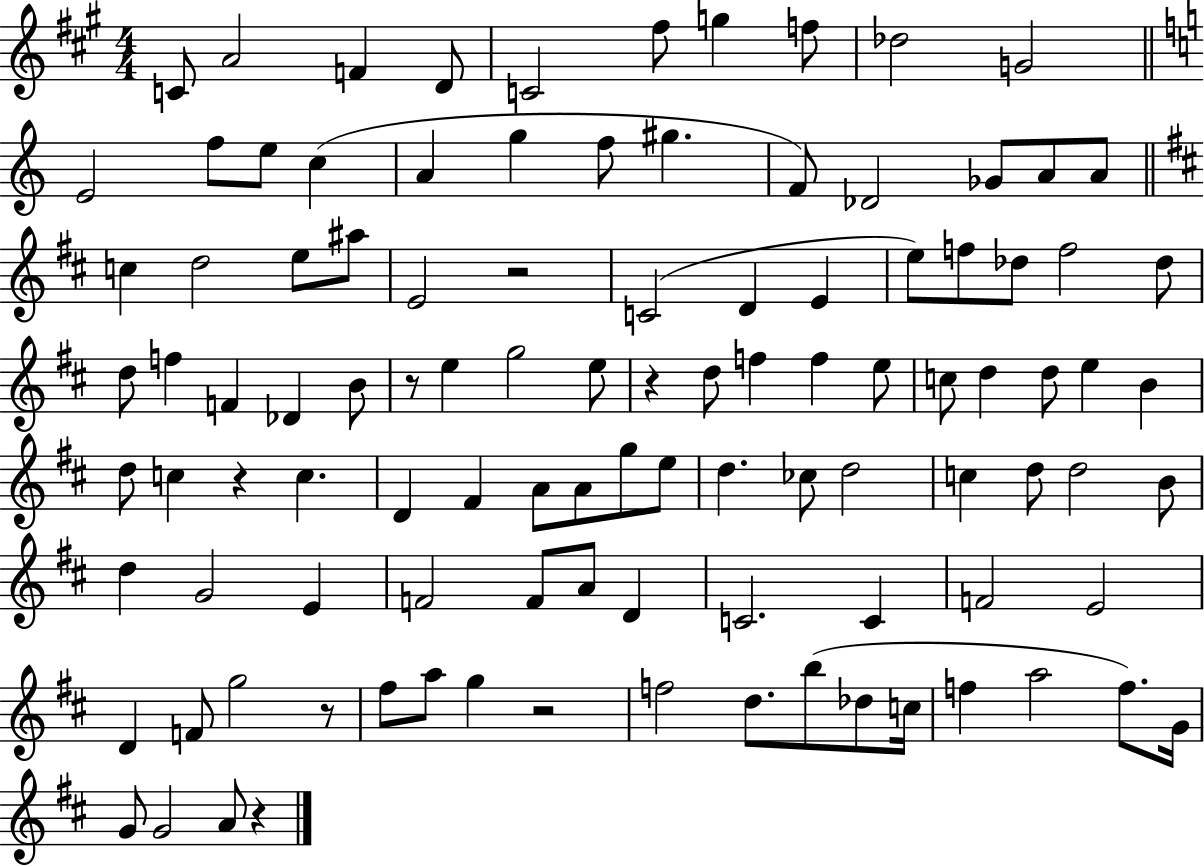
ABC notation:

X:1
T:
M:4/4
L:1/8
K:A
=C A4 =F2 D | =C4 f =g2 =f | _d4 =G4 ||
K:Am
E4 f e (c2 | A2 g2 f ^g3 | F) _D4 _G A A ||
K:Bm
=c2 d4 e ^a | E4 z4 | (=C4 D2 E2 | e) =f _d =f4 _d |
d =f2 =F2 _D2 B | z e2 g4 e | z2 d =f2 =f2 e | =c d2 d e2 B2 |
d =c2 z2 =c3 | D2 F2 A A g e | d3 _c d4 | =c2 d d4 B |
d2 G4 E2 | =F4 =F A D2 | =C6 =C2 | =F4 E4 |
D2 =F g4 z | f a g2 z4 | =f4 d3/2 (b _d =c/2 | =f2 a4 =f3/2) G/2 |
G G4 A z2 |]